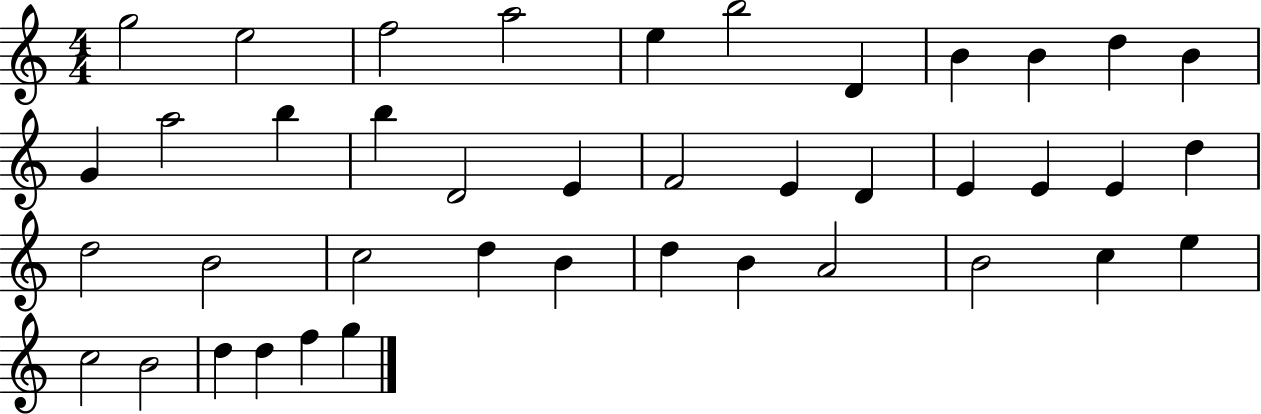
G5/h E5/h F5/h A5/h E5/q B5/h D4/q B4/q B4/q D5/q B4/q G4/q A5/h B5/q B5/q D4/h E4/q F4/h E4/q D4/q E4/q E4/q E4/q D5/q D5/h B4/h C5/h D5/q B4/q D5/q B4/q A4/h B4/h C5/q E5/q C5/h B4/h D5/q D5/q F5/q G5/q